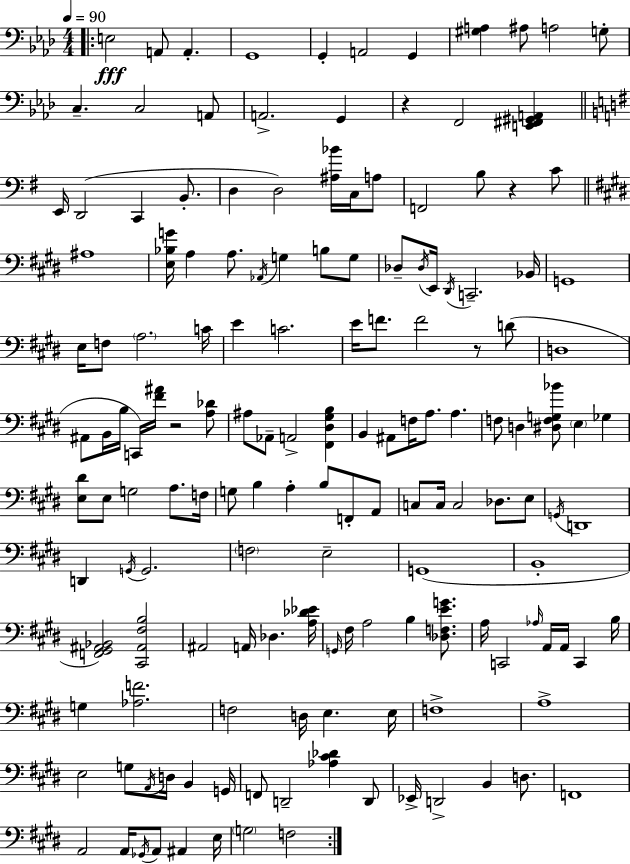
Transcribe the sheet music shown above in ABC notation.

X:1
T:
M:4/4
L:1/8
Q:1/4=90
K:Ab clef=bass
|: !fff!=E,4 =A,, .=A,,3 | G,,8 | .G,,2 =A,,4 G,,2 | [^G,=A,]2 ^A, =A,4 .=G, |
!tenuto!C,3 C,4 =A,, | !accent!=A,,6 G,,2 | z2 F,,4 [=E,,^F,,^G,,=A,,]2 ||
K:G clef=bass
E,,/2 (D,,4 C,,2 .B,,3/2 | D,2 D,4) [^A,_B]/2 C,/2 =A, | =F,,4 B, z2 C ||
K:E clef=bass
^A,8 | [E,_B,=G]/2 A,2 A,3/2 {/_A,,/2} =G,2 =B, =G, | !tenuto!_D, {/_D,/2} E,,/2 {/^D,,/2} !tenuto!=C,,6 _B,,/2 | =G,,8 |
E,/2 =F, A,6 =C/2 | E2 =C6 | E/2 =F3/2 =F4 z (=D | =D,8 |
^A,, B,,/2 B,/2 =C,,/2) [F^A]/2 z4 [=A,_D] | ^A, !tenuto!_A,, !accent!=A,,4 [F,,D,G,B,]2 | B,,2 ^A,, =F,/2 =A,3/2 =A,3 | =F, =D,2 [^D,=F,=G,_B] E,2 _G,2 |
[E,D] E, =G,4 A,3/2 =F,/2 | =G, B,2 .A,2 B, .=F,, A,, | =C, =C,/2 =C,4 _D,3/2 E, | {/=G,,/2} =D,,8 |
=D,,2 {/=G,,/2} =G,,6 | =F,4 !tenuto!E,4 | (=G,,8 | .B,,8 |
[=F,,G,,^A,,_B,,]4) [C,,^A,,^F,=B,]4 | ^A,,4 =A,,/2 _D,3 [=A,_D_E]/2 | {=G,,/2} F,/2 A,4 B,2 [_D,=F,E=G]3/2 | A,/2 =C,,4 {_A,/2} =A,,/2 =A,,/2 =C,,2 B,/2 |
=G,2 [_A,=F]6 | =F,4 =D,/2 E,3 E,/2 | !accent!=F,8 | !accent!A,8 |
E,4 =G, {/A,,/2} =D,/2 B,,2 =G,,/2 | =F,, !tenuto!=D,,4 [_A,C_D]2 =D,, | !accent!_E,,/2 !accent!=D,,4 B,,2 =D,3/2 | =F,,8 |
A,,4 A,,/2 {/_G,,/2} A,, ^A,,2 E,/2 | =G,4 =F,4 :|